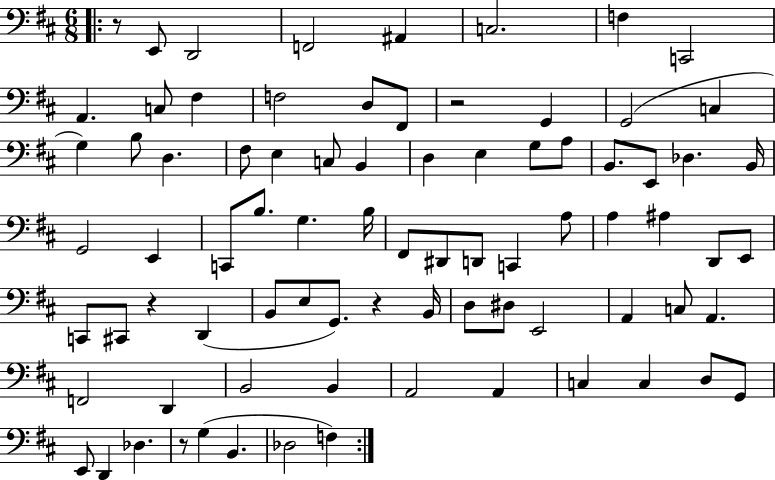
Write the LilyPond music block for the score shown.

{
  \clef bass
  \numericTimeSignature
  \time 6/8
  \key d \major
  \repeat volta 2 { \bar ".|:" r8 e,8 d,2 | f,2 ais,4 | c2. | f4 c,2 | \break a,4. c8 fis4 | f2 d8 fis,8 | r2 g,4 | g,2( c4 | \break g4) b8 d4. | fis8 e4 c8 b,4 | d4 e4 g8 a8 | b,8. e,8 des4. b,16 | \break g,2 e,4 | c,8 b8. g4. b16 | fis,8 dis,8 d,8 c,4 a8 | a4 ais4 d,8 e,8 | \break c,8 cis,8 r4 d,4( | b,8 e8 g,8.) r4 b,16 | d8 dis8 e,2 | a,4 c8 a,4. | \break f,2 d,4 | b,2 b,4 | a,2 a,4 | c4 c4 d8 g,8 | \break e,8 d,4 des4. | r8 g4( b,4. | des2 f4) | }
}